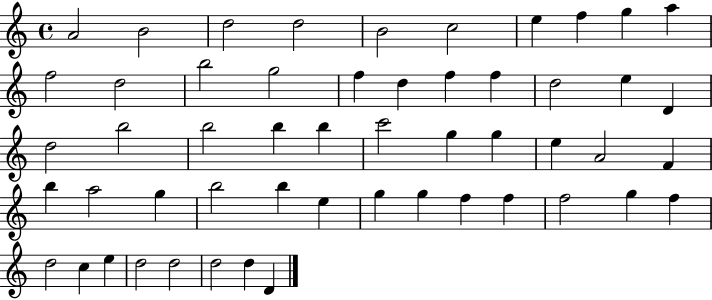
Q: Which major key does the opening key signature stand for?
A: C major